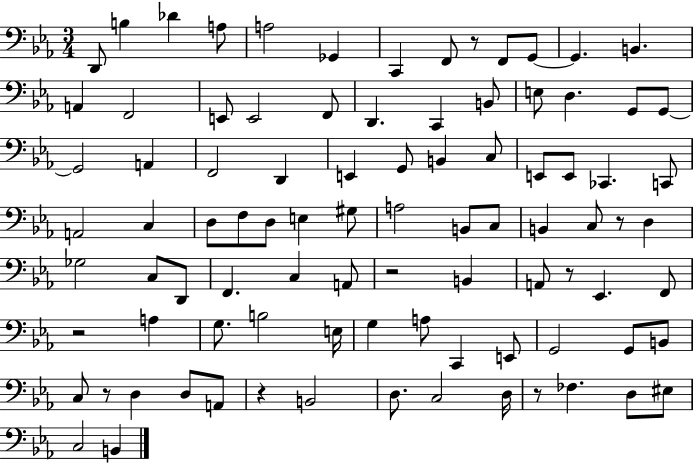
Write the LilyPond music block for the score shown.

{
  \clef bass
  \numericTimeSignature
  \time 3/4
  \key ees \major
  d,8 b4 des'4 a8 | a2 ges,4 | c,4 f,8 r8 f,8 g,8~ | g,4. b,4. | \break a,4 f,2 | e,8 e,2 f,8 | d,4. c,4 b,8 | e8 d4. g,8 g,8~ | \break g,2 a,4 | f,2 d,4 | e,4 g,8 b,4 c8 | e,8 e,8 ces,4. c,8 | \break a,2 c4 | d8 f8 d8 e4 gis8 | a2 b,8 c8 | b,4 c8 r8 d4 | \break ges2 c8 d,8 | f,4. c4 a,8 | r2 b,4 | a,8 r8 ees,4. f,8 | \break r2 a4 | g8. b2 e16 | g4 a8 c,4 e,8 | g,2 g,8 b,8 | \break c8 r8 d4 d8 a,8 | r4 b,2 | d8. c2 d16 | r8 fes4. d8 eis8 | \break c2 b,4 | \bar "|."
}